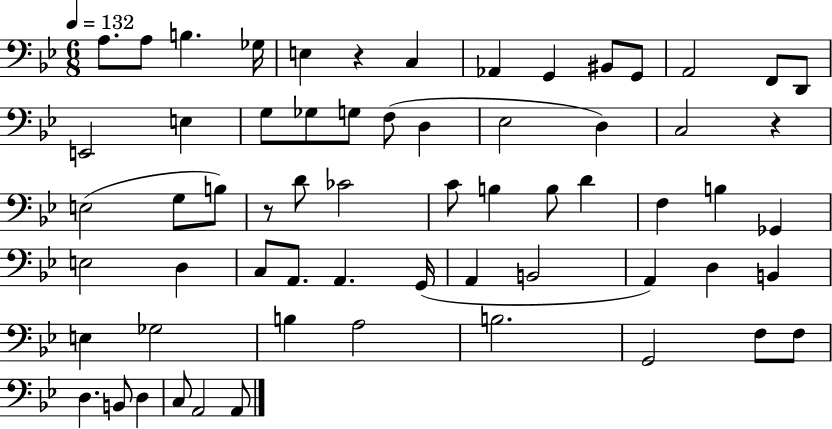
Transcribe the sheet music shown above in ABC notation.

X:1
T:
M:6/8
L:1/8
Q:1/4=132
K:Bb clef=bass
A,3/2 A, =B,3 _G,/2 | =E,2 z2 C,2 | _A,,2 G,,2 ^B,, G,, | A,,4 F,, D,, |
=E,,4 =E,2 | G, _G, =G, (F, D,2 | E,4 D,2) | C,4 z2 |
(=E,4 G, =B,) | z D _C4 | C =B,2 =B, D2 | F,2 =B,2 _G,,2 |
=E,4 D,2 | C, A,,3/2 A,,3 (G,,/2 | A,,2 =B,,4 | A,,2) D,2 =B,,2 |
=E,2 _G,4 | =B,2 A,4 | =B,6 | G,,4 F, F, |
D,3 =B,, D,2 | C, A,,4 A,, |]